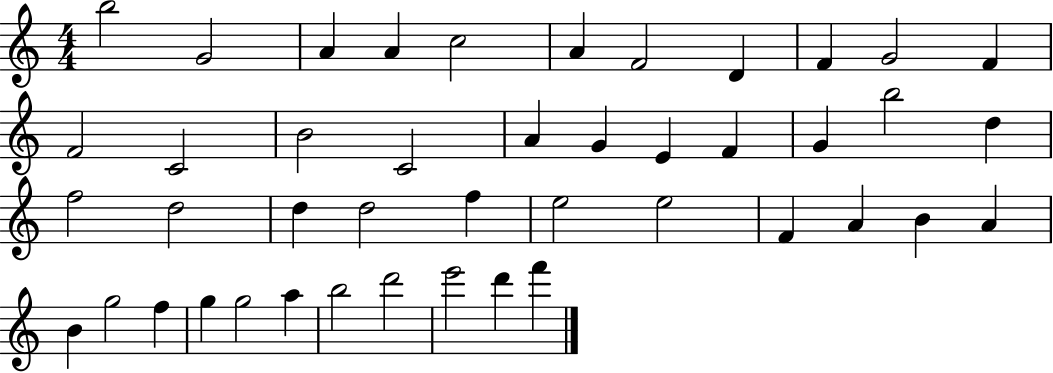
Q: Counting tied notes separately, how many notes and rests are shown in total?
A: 44